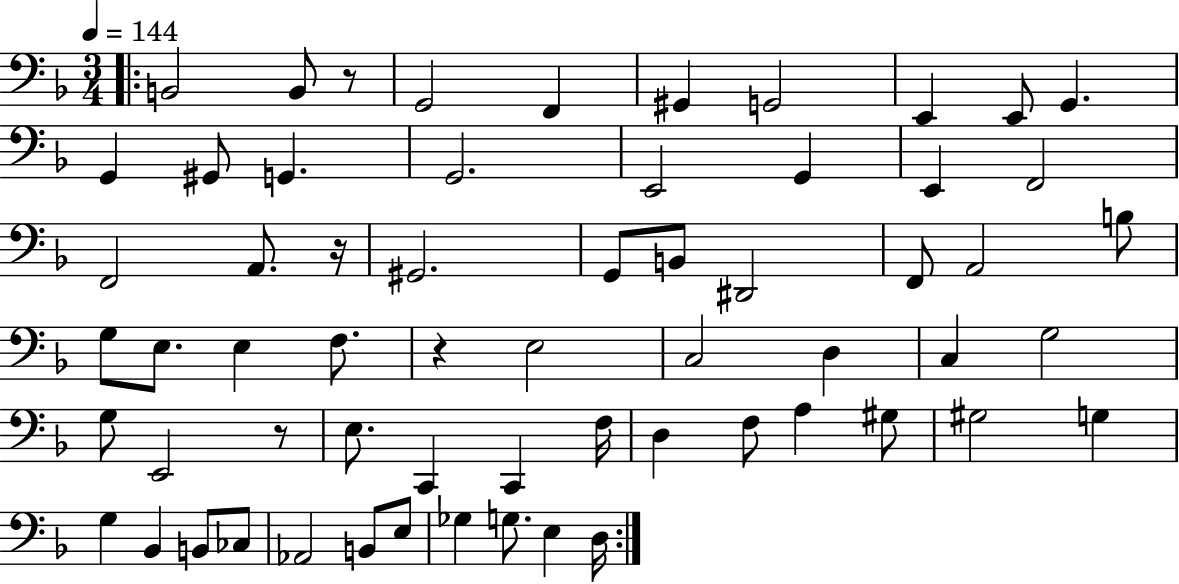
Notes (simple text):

B2/h B2/e R/e G2/h F2/q G#2/q G2/h E2/q E2/e G2/q. G2/q G#2/e G2/q. G2/h. E2/h G2/q E2/q F2/h F2/h A2/e. R/s G#2/h. G2/e B2/e D#2/h F2/e A2/h B3/e G3/e E3/e. E3/q F3/e. R/q E3/h C3/h D3/q C3/q G3/h G3/e E2/h R/e E3/e. C2/q C2/q F3/s D3/q F3/e A3/q G#3/e G#3/h G3/q G3/q Bb2/q B2/e Cb3/e Ab2/h B2/e E3/e Gb3/q G3/e. E3/q D3/s